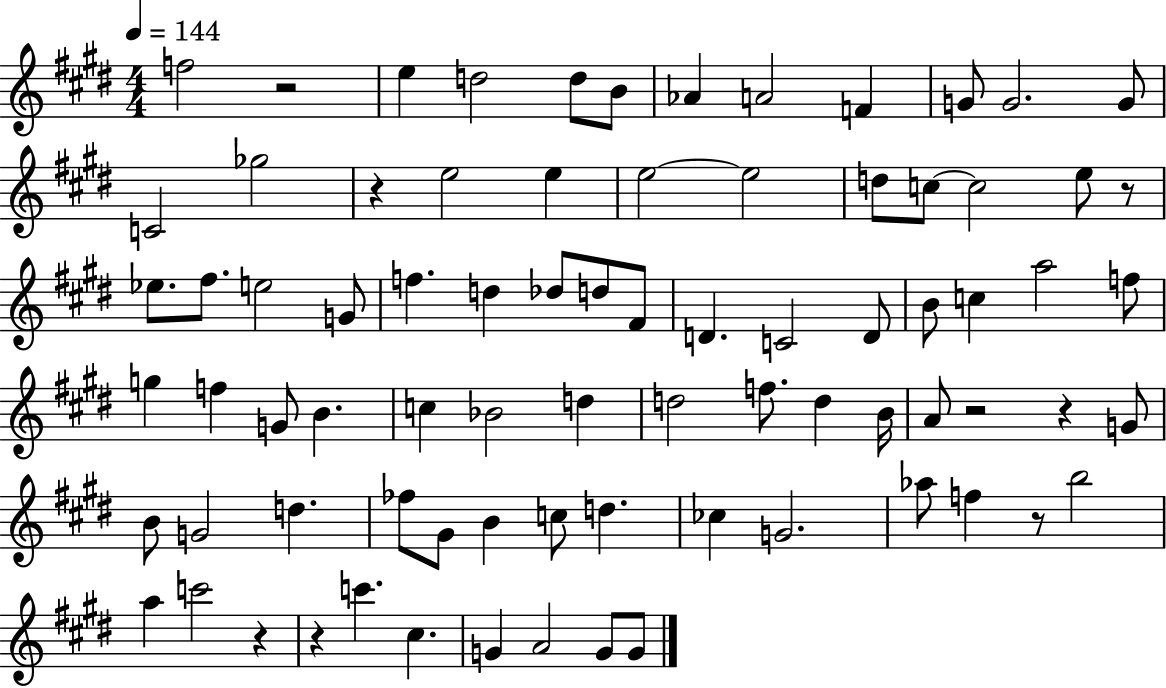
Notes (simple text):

F5/h R/h E5/q D5/h D5/e B4/e Ab4/q A4/h F4/q G4/e G4/h. G4/e C4/h Gb5/h R/q E5/h E5/q E5/h E5/h D5/e C5/e C5/h E5/e R/e Eb5/e. F#5/e. E5/h G4/e F5/q. D5/q Db5/e D5/e F#4/e D4/q. C4/h D4/e B4/e C5/q A5/h F5/e G5/q F5/q G4/e B4/q. C5/q Bb4/h D5/q D5/h F5/e. D5/q B4/s A4/e R/h R/q G4/e B4/e G4/h D5/q. Fb5/e G#4/e B4/q C5/e D5/q. Cb5/q G4/h. Ab5/e F5/q R/e B5/h A5/q C6/h R/q R/q C6/q. C#5/q. G4/q A4/h G4/e G4/e